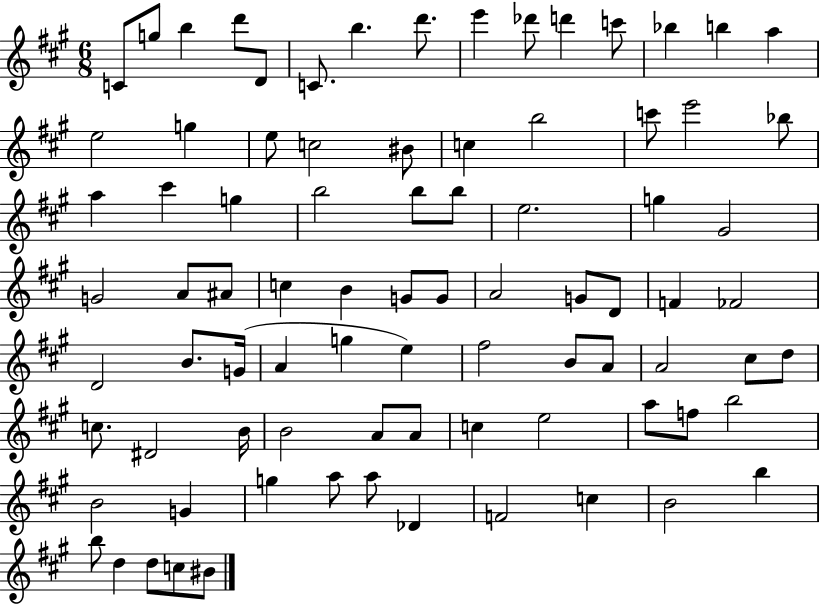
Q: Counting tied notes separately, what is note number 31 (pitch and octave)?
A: B5